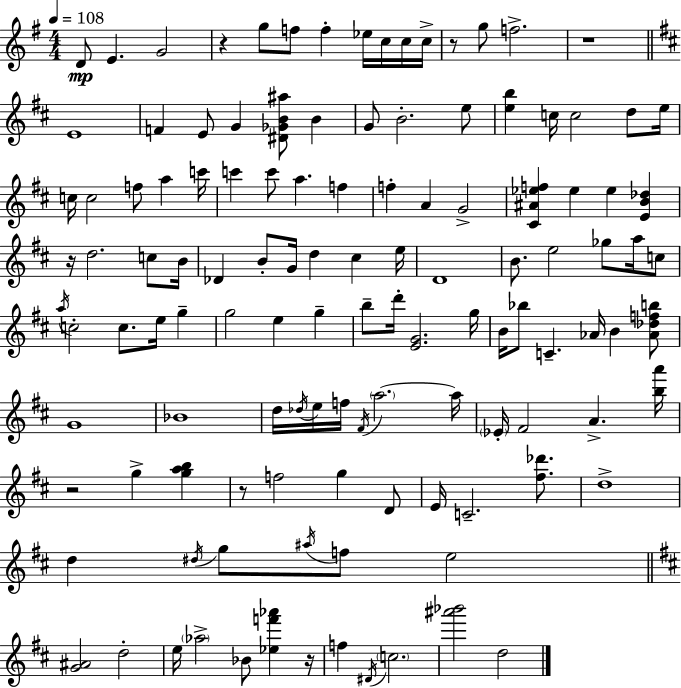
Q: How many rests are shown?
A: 7